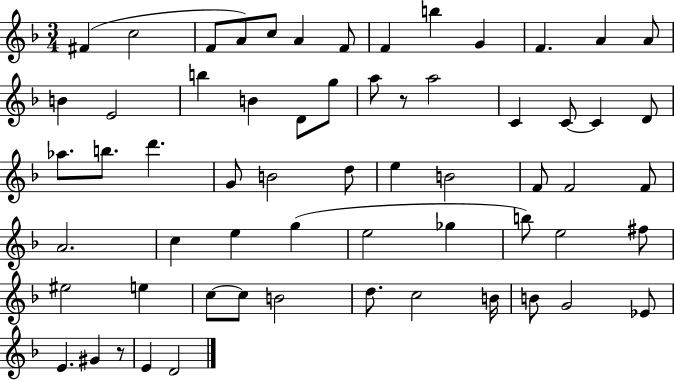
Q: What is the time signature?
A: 3/4